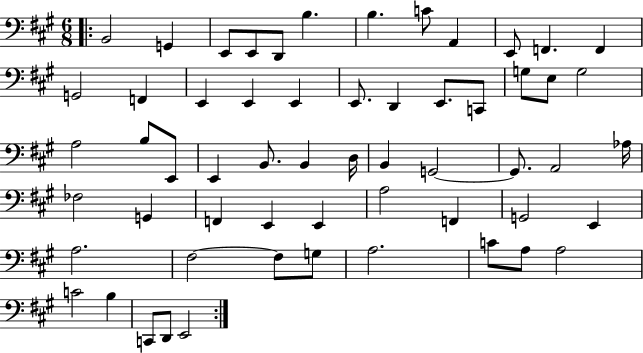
X:1
T:
M:6/8
L:1/8
K:A clef=bass
|: B,,4 =G,,2 | E,, E,, D,, B,3 | B,3 =C A,,2 | E,, =F,,3 =F,,2 |
=G,,4 =F,,2 | E,,2 E,,2 E,,2 | E,,3/2 D,,2 E,,3/2 =C,, | =G, E, =G,4 |
A,4 B, E,, | E,,2 B,,3/2 B,,2 D,/2 | B,,2 =G,,4- | =G,,3/2 A,,4 _A,/2 |
_F,4 =G,,2 | =F,,2 E,,2 E,,2 | A,4 =F,,2 | =G,,4 E,,2 |
A,6 | F,4- F, =G, | A,6 | =C A, A,4 |
=C4 B,2 | =C,, D,, E,,4 :|